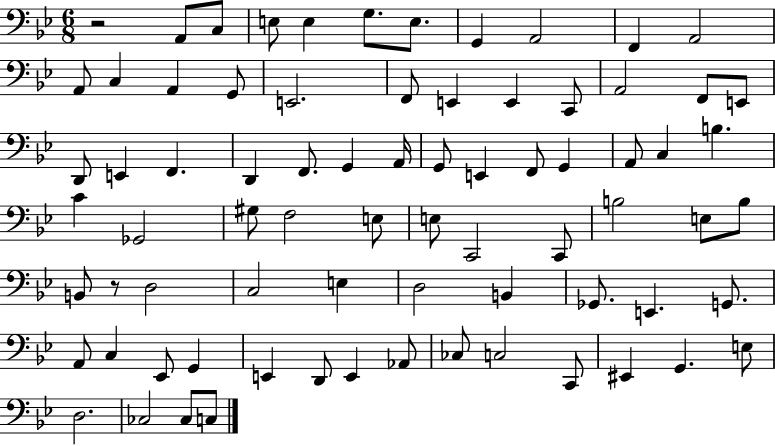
{
  \clef bass
  \numericTimeSignature
  \time 6/8
  \key bes \major
  r2 a,8 c8 | e8 e4 g8. e8. | g,4 a,2 | f,4 a,2 | \break a,8 c4 a,4 g,8 | e,2. | f,8 e,4 e,4 c,8 | a,2 f,8 e,8 | \break d,8 e,4 f,4. | d,4 f,8. g,4 a,16 | g,8 e,4 f,8 g,4 | a,8 c4 b4. | \break c'4 ges,2 | gis8 f2 e8 | e8 c,2 c,8 | b2 e8 b8 | \break b,8 r8 d2 | c2 e4 | d2 b,4 | ges,8. e,4. g,8. | \break a,8 c4 ees,8 g,4 | e,4 d,8 e,4 aes,8 | ces8 c2 c,8 | eis,4 g,4. e8 | \break d2. | ces2 ces8 c8 | \bar "|."
}